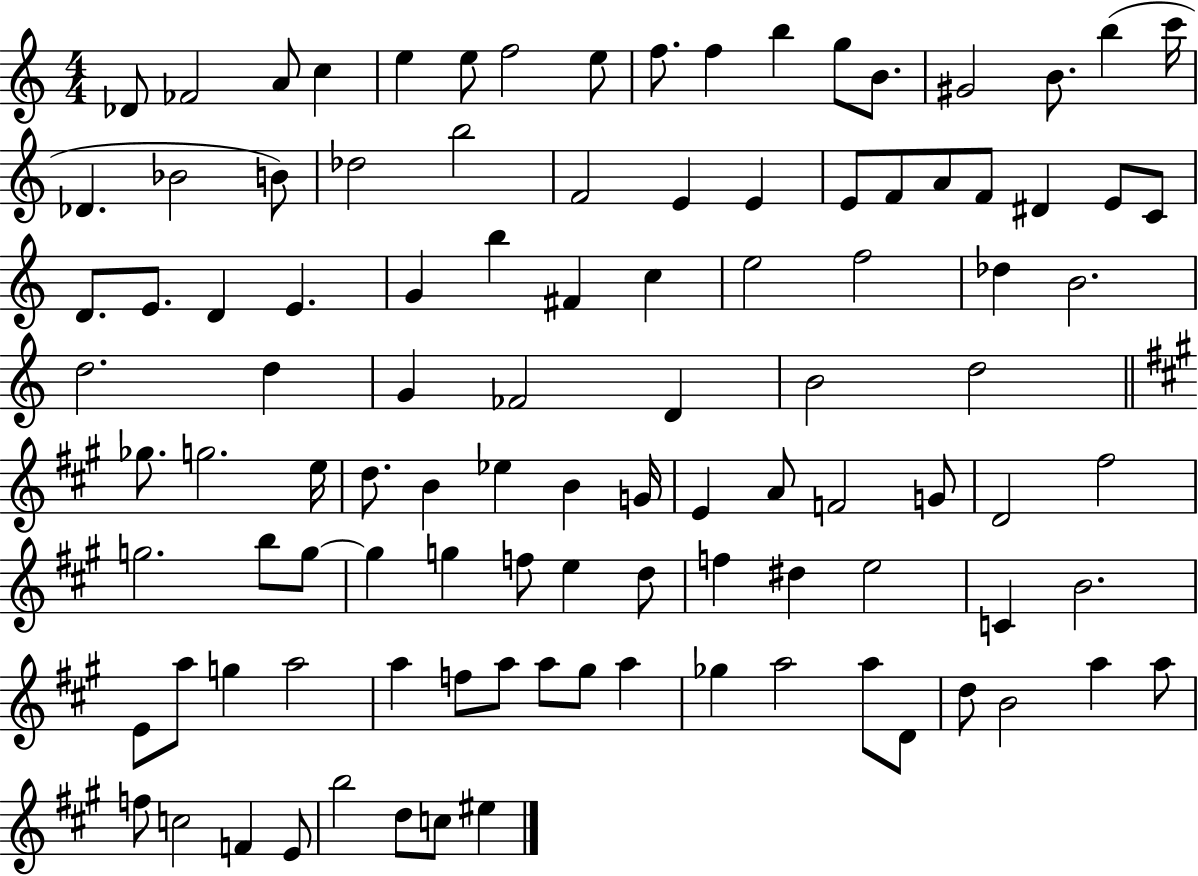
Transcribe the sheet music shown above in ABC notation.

X:1
T:
M:4/4
L:1/8
K:C
_D _F4 A c2 | e2 e f4 e | f3/2 f2 b2 g B3/2 | ^G4 B3/2 (b2 c'/2 |
_D3 _B4 =B) | _d4 b4 | F4 E2 E2 | E F A F ^D2 E C |
D3/2 E3/2 D2 E3 | G2 b2 ^F2 c2 | e4 f4 | _d2 B6 |
d6 d2 | G2 _F4 D2 | B4 d4 ||
K:A
_g3/2 =g6 e/2 | d3/2 B2 _e2 B2 =G/2 | E2 A =F4 =G | D4 f4 |
=g6 b =g- | =g2 =g2 =f e2 d | =f2 ^d2 e4 | =C2 B6 |
E a =g2 a4 | a2 =f a a g a2 | _g2 a4 a D | d B4 a2 a |
=f =c4 =F2 E | b4 d =c ^e2 |]